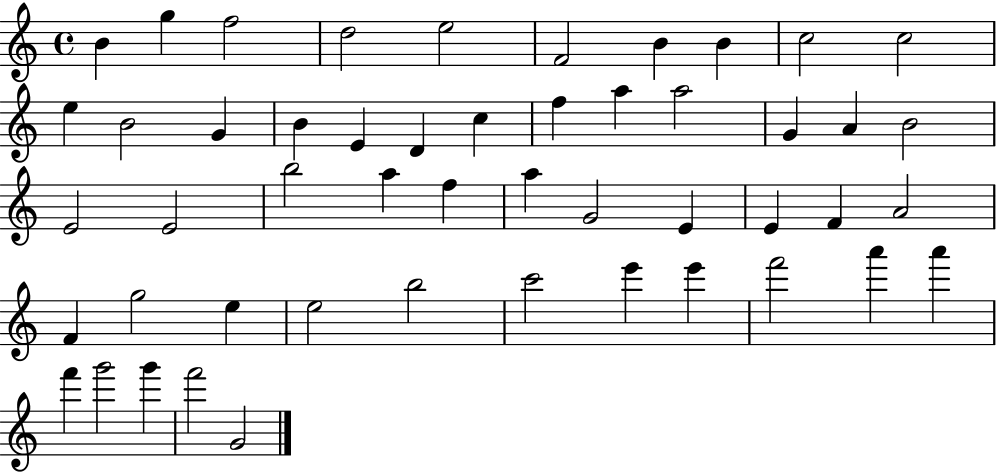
B4/q G5/q F5/h D5/h E5/h F4/h B4/q B4/q C5/h C5/h E5/q B4/h G4/q B4/q E4/q D4/q C5/q F5/q A5/q A5/h G4/q A4/q B4/h E4/h E4/h B5/h A5/q F5/q A5/q G4/h E4/q E4/q F4/q A4/h F4/q G5/h E5/q E5/h B5/h C6/h E6/q E6/q F6/h A6/q A6/q F6/q G6/h G6/q F6/h G4/h